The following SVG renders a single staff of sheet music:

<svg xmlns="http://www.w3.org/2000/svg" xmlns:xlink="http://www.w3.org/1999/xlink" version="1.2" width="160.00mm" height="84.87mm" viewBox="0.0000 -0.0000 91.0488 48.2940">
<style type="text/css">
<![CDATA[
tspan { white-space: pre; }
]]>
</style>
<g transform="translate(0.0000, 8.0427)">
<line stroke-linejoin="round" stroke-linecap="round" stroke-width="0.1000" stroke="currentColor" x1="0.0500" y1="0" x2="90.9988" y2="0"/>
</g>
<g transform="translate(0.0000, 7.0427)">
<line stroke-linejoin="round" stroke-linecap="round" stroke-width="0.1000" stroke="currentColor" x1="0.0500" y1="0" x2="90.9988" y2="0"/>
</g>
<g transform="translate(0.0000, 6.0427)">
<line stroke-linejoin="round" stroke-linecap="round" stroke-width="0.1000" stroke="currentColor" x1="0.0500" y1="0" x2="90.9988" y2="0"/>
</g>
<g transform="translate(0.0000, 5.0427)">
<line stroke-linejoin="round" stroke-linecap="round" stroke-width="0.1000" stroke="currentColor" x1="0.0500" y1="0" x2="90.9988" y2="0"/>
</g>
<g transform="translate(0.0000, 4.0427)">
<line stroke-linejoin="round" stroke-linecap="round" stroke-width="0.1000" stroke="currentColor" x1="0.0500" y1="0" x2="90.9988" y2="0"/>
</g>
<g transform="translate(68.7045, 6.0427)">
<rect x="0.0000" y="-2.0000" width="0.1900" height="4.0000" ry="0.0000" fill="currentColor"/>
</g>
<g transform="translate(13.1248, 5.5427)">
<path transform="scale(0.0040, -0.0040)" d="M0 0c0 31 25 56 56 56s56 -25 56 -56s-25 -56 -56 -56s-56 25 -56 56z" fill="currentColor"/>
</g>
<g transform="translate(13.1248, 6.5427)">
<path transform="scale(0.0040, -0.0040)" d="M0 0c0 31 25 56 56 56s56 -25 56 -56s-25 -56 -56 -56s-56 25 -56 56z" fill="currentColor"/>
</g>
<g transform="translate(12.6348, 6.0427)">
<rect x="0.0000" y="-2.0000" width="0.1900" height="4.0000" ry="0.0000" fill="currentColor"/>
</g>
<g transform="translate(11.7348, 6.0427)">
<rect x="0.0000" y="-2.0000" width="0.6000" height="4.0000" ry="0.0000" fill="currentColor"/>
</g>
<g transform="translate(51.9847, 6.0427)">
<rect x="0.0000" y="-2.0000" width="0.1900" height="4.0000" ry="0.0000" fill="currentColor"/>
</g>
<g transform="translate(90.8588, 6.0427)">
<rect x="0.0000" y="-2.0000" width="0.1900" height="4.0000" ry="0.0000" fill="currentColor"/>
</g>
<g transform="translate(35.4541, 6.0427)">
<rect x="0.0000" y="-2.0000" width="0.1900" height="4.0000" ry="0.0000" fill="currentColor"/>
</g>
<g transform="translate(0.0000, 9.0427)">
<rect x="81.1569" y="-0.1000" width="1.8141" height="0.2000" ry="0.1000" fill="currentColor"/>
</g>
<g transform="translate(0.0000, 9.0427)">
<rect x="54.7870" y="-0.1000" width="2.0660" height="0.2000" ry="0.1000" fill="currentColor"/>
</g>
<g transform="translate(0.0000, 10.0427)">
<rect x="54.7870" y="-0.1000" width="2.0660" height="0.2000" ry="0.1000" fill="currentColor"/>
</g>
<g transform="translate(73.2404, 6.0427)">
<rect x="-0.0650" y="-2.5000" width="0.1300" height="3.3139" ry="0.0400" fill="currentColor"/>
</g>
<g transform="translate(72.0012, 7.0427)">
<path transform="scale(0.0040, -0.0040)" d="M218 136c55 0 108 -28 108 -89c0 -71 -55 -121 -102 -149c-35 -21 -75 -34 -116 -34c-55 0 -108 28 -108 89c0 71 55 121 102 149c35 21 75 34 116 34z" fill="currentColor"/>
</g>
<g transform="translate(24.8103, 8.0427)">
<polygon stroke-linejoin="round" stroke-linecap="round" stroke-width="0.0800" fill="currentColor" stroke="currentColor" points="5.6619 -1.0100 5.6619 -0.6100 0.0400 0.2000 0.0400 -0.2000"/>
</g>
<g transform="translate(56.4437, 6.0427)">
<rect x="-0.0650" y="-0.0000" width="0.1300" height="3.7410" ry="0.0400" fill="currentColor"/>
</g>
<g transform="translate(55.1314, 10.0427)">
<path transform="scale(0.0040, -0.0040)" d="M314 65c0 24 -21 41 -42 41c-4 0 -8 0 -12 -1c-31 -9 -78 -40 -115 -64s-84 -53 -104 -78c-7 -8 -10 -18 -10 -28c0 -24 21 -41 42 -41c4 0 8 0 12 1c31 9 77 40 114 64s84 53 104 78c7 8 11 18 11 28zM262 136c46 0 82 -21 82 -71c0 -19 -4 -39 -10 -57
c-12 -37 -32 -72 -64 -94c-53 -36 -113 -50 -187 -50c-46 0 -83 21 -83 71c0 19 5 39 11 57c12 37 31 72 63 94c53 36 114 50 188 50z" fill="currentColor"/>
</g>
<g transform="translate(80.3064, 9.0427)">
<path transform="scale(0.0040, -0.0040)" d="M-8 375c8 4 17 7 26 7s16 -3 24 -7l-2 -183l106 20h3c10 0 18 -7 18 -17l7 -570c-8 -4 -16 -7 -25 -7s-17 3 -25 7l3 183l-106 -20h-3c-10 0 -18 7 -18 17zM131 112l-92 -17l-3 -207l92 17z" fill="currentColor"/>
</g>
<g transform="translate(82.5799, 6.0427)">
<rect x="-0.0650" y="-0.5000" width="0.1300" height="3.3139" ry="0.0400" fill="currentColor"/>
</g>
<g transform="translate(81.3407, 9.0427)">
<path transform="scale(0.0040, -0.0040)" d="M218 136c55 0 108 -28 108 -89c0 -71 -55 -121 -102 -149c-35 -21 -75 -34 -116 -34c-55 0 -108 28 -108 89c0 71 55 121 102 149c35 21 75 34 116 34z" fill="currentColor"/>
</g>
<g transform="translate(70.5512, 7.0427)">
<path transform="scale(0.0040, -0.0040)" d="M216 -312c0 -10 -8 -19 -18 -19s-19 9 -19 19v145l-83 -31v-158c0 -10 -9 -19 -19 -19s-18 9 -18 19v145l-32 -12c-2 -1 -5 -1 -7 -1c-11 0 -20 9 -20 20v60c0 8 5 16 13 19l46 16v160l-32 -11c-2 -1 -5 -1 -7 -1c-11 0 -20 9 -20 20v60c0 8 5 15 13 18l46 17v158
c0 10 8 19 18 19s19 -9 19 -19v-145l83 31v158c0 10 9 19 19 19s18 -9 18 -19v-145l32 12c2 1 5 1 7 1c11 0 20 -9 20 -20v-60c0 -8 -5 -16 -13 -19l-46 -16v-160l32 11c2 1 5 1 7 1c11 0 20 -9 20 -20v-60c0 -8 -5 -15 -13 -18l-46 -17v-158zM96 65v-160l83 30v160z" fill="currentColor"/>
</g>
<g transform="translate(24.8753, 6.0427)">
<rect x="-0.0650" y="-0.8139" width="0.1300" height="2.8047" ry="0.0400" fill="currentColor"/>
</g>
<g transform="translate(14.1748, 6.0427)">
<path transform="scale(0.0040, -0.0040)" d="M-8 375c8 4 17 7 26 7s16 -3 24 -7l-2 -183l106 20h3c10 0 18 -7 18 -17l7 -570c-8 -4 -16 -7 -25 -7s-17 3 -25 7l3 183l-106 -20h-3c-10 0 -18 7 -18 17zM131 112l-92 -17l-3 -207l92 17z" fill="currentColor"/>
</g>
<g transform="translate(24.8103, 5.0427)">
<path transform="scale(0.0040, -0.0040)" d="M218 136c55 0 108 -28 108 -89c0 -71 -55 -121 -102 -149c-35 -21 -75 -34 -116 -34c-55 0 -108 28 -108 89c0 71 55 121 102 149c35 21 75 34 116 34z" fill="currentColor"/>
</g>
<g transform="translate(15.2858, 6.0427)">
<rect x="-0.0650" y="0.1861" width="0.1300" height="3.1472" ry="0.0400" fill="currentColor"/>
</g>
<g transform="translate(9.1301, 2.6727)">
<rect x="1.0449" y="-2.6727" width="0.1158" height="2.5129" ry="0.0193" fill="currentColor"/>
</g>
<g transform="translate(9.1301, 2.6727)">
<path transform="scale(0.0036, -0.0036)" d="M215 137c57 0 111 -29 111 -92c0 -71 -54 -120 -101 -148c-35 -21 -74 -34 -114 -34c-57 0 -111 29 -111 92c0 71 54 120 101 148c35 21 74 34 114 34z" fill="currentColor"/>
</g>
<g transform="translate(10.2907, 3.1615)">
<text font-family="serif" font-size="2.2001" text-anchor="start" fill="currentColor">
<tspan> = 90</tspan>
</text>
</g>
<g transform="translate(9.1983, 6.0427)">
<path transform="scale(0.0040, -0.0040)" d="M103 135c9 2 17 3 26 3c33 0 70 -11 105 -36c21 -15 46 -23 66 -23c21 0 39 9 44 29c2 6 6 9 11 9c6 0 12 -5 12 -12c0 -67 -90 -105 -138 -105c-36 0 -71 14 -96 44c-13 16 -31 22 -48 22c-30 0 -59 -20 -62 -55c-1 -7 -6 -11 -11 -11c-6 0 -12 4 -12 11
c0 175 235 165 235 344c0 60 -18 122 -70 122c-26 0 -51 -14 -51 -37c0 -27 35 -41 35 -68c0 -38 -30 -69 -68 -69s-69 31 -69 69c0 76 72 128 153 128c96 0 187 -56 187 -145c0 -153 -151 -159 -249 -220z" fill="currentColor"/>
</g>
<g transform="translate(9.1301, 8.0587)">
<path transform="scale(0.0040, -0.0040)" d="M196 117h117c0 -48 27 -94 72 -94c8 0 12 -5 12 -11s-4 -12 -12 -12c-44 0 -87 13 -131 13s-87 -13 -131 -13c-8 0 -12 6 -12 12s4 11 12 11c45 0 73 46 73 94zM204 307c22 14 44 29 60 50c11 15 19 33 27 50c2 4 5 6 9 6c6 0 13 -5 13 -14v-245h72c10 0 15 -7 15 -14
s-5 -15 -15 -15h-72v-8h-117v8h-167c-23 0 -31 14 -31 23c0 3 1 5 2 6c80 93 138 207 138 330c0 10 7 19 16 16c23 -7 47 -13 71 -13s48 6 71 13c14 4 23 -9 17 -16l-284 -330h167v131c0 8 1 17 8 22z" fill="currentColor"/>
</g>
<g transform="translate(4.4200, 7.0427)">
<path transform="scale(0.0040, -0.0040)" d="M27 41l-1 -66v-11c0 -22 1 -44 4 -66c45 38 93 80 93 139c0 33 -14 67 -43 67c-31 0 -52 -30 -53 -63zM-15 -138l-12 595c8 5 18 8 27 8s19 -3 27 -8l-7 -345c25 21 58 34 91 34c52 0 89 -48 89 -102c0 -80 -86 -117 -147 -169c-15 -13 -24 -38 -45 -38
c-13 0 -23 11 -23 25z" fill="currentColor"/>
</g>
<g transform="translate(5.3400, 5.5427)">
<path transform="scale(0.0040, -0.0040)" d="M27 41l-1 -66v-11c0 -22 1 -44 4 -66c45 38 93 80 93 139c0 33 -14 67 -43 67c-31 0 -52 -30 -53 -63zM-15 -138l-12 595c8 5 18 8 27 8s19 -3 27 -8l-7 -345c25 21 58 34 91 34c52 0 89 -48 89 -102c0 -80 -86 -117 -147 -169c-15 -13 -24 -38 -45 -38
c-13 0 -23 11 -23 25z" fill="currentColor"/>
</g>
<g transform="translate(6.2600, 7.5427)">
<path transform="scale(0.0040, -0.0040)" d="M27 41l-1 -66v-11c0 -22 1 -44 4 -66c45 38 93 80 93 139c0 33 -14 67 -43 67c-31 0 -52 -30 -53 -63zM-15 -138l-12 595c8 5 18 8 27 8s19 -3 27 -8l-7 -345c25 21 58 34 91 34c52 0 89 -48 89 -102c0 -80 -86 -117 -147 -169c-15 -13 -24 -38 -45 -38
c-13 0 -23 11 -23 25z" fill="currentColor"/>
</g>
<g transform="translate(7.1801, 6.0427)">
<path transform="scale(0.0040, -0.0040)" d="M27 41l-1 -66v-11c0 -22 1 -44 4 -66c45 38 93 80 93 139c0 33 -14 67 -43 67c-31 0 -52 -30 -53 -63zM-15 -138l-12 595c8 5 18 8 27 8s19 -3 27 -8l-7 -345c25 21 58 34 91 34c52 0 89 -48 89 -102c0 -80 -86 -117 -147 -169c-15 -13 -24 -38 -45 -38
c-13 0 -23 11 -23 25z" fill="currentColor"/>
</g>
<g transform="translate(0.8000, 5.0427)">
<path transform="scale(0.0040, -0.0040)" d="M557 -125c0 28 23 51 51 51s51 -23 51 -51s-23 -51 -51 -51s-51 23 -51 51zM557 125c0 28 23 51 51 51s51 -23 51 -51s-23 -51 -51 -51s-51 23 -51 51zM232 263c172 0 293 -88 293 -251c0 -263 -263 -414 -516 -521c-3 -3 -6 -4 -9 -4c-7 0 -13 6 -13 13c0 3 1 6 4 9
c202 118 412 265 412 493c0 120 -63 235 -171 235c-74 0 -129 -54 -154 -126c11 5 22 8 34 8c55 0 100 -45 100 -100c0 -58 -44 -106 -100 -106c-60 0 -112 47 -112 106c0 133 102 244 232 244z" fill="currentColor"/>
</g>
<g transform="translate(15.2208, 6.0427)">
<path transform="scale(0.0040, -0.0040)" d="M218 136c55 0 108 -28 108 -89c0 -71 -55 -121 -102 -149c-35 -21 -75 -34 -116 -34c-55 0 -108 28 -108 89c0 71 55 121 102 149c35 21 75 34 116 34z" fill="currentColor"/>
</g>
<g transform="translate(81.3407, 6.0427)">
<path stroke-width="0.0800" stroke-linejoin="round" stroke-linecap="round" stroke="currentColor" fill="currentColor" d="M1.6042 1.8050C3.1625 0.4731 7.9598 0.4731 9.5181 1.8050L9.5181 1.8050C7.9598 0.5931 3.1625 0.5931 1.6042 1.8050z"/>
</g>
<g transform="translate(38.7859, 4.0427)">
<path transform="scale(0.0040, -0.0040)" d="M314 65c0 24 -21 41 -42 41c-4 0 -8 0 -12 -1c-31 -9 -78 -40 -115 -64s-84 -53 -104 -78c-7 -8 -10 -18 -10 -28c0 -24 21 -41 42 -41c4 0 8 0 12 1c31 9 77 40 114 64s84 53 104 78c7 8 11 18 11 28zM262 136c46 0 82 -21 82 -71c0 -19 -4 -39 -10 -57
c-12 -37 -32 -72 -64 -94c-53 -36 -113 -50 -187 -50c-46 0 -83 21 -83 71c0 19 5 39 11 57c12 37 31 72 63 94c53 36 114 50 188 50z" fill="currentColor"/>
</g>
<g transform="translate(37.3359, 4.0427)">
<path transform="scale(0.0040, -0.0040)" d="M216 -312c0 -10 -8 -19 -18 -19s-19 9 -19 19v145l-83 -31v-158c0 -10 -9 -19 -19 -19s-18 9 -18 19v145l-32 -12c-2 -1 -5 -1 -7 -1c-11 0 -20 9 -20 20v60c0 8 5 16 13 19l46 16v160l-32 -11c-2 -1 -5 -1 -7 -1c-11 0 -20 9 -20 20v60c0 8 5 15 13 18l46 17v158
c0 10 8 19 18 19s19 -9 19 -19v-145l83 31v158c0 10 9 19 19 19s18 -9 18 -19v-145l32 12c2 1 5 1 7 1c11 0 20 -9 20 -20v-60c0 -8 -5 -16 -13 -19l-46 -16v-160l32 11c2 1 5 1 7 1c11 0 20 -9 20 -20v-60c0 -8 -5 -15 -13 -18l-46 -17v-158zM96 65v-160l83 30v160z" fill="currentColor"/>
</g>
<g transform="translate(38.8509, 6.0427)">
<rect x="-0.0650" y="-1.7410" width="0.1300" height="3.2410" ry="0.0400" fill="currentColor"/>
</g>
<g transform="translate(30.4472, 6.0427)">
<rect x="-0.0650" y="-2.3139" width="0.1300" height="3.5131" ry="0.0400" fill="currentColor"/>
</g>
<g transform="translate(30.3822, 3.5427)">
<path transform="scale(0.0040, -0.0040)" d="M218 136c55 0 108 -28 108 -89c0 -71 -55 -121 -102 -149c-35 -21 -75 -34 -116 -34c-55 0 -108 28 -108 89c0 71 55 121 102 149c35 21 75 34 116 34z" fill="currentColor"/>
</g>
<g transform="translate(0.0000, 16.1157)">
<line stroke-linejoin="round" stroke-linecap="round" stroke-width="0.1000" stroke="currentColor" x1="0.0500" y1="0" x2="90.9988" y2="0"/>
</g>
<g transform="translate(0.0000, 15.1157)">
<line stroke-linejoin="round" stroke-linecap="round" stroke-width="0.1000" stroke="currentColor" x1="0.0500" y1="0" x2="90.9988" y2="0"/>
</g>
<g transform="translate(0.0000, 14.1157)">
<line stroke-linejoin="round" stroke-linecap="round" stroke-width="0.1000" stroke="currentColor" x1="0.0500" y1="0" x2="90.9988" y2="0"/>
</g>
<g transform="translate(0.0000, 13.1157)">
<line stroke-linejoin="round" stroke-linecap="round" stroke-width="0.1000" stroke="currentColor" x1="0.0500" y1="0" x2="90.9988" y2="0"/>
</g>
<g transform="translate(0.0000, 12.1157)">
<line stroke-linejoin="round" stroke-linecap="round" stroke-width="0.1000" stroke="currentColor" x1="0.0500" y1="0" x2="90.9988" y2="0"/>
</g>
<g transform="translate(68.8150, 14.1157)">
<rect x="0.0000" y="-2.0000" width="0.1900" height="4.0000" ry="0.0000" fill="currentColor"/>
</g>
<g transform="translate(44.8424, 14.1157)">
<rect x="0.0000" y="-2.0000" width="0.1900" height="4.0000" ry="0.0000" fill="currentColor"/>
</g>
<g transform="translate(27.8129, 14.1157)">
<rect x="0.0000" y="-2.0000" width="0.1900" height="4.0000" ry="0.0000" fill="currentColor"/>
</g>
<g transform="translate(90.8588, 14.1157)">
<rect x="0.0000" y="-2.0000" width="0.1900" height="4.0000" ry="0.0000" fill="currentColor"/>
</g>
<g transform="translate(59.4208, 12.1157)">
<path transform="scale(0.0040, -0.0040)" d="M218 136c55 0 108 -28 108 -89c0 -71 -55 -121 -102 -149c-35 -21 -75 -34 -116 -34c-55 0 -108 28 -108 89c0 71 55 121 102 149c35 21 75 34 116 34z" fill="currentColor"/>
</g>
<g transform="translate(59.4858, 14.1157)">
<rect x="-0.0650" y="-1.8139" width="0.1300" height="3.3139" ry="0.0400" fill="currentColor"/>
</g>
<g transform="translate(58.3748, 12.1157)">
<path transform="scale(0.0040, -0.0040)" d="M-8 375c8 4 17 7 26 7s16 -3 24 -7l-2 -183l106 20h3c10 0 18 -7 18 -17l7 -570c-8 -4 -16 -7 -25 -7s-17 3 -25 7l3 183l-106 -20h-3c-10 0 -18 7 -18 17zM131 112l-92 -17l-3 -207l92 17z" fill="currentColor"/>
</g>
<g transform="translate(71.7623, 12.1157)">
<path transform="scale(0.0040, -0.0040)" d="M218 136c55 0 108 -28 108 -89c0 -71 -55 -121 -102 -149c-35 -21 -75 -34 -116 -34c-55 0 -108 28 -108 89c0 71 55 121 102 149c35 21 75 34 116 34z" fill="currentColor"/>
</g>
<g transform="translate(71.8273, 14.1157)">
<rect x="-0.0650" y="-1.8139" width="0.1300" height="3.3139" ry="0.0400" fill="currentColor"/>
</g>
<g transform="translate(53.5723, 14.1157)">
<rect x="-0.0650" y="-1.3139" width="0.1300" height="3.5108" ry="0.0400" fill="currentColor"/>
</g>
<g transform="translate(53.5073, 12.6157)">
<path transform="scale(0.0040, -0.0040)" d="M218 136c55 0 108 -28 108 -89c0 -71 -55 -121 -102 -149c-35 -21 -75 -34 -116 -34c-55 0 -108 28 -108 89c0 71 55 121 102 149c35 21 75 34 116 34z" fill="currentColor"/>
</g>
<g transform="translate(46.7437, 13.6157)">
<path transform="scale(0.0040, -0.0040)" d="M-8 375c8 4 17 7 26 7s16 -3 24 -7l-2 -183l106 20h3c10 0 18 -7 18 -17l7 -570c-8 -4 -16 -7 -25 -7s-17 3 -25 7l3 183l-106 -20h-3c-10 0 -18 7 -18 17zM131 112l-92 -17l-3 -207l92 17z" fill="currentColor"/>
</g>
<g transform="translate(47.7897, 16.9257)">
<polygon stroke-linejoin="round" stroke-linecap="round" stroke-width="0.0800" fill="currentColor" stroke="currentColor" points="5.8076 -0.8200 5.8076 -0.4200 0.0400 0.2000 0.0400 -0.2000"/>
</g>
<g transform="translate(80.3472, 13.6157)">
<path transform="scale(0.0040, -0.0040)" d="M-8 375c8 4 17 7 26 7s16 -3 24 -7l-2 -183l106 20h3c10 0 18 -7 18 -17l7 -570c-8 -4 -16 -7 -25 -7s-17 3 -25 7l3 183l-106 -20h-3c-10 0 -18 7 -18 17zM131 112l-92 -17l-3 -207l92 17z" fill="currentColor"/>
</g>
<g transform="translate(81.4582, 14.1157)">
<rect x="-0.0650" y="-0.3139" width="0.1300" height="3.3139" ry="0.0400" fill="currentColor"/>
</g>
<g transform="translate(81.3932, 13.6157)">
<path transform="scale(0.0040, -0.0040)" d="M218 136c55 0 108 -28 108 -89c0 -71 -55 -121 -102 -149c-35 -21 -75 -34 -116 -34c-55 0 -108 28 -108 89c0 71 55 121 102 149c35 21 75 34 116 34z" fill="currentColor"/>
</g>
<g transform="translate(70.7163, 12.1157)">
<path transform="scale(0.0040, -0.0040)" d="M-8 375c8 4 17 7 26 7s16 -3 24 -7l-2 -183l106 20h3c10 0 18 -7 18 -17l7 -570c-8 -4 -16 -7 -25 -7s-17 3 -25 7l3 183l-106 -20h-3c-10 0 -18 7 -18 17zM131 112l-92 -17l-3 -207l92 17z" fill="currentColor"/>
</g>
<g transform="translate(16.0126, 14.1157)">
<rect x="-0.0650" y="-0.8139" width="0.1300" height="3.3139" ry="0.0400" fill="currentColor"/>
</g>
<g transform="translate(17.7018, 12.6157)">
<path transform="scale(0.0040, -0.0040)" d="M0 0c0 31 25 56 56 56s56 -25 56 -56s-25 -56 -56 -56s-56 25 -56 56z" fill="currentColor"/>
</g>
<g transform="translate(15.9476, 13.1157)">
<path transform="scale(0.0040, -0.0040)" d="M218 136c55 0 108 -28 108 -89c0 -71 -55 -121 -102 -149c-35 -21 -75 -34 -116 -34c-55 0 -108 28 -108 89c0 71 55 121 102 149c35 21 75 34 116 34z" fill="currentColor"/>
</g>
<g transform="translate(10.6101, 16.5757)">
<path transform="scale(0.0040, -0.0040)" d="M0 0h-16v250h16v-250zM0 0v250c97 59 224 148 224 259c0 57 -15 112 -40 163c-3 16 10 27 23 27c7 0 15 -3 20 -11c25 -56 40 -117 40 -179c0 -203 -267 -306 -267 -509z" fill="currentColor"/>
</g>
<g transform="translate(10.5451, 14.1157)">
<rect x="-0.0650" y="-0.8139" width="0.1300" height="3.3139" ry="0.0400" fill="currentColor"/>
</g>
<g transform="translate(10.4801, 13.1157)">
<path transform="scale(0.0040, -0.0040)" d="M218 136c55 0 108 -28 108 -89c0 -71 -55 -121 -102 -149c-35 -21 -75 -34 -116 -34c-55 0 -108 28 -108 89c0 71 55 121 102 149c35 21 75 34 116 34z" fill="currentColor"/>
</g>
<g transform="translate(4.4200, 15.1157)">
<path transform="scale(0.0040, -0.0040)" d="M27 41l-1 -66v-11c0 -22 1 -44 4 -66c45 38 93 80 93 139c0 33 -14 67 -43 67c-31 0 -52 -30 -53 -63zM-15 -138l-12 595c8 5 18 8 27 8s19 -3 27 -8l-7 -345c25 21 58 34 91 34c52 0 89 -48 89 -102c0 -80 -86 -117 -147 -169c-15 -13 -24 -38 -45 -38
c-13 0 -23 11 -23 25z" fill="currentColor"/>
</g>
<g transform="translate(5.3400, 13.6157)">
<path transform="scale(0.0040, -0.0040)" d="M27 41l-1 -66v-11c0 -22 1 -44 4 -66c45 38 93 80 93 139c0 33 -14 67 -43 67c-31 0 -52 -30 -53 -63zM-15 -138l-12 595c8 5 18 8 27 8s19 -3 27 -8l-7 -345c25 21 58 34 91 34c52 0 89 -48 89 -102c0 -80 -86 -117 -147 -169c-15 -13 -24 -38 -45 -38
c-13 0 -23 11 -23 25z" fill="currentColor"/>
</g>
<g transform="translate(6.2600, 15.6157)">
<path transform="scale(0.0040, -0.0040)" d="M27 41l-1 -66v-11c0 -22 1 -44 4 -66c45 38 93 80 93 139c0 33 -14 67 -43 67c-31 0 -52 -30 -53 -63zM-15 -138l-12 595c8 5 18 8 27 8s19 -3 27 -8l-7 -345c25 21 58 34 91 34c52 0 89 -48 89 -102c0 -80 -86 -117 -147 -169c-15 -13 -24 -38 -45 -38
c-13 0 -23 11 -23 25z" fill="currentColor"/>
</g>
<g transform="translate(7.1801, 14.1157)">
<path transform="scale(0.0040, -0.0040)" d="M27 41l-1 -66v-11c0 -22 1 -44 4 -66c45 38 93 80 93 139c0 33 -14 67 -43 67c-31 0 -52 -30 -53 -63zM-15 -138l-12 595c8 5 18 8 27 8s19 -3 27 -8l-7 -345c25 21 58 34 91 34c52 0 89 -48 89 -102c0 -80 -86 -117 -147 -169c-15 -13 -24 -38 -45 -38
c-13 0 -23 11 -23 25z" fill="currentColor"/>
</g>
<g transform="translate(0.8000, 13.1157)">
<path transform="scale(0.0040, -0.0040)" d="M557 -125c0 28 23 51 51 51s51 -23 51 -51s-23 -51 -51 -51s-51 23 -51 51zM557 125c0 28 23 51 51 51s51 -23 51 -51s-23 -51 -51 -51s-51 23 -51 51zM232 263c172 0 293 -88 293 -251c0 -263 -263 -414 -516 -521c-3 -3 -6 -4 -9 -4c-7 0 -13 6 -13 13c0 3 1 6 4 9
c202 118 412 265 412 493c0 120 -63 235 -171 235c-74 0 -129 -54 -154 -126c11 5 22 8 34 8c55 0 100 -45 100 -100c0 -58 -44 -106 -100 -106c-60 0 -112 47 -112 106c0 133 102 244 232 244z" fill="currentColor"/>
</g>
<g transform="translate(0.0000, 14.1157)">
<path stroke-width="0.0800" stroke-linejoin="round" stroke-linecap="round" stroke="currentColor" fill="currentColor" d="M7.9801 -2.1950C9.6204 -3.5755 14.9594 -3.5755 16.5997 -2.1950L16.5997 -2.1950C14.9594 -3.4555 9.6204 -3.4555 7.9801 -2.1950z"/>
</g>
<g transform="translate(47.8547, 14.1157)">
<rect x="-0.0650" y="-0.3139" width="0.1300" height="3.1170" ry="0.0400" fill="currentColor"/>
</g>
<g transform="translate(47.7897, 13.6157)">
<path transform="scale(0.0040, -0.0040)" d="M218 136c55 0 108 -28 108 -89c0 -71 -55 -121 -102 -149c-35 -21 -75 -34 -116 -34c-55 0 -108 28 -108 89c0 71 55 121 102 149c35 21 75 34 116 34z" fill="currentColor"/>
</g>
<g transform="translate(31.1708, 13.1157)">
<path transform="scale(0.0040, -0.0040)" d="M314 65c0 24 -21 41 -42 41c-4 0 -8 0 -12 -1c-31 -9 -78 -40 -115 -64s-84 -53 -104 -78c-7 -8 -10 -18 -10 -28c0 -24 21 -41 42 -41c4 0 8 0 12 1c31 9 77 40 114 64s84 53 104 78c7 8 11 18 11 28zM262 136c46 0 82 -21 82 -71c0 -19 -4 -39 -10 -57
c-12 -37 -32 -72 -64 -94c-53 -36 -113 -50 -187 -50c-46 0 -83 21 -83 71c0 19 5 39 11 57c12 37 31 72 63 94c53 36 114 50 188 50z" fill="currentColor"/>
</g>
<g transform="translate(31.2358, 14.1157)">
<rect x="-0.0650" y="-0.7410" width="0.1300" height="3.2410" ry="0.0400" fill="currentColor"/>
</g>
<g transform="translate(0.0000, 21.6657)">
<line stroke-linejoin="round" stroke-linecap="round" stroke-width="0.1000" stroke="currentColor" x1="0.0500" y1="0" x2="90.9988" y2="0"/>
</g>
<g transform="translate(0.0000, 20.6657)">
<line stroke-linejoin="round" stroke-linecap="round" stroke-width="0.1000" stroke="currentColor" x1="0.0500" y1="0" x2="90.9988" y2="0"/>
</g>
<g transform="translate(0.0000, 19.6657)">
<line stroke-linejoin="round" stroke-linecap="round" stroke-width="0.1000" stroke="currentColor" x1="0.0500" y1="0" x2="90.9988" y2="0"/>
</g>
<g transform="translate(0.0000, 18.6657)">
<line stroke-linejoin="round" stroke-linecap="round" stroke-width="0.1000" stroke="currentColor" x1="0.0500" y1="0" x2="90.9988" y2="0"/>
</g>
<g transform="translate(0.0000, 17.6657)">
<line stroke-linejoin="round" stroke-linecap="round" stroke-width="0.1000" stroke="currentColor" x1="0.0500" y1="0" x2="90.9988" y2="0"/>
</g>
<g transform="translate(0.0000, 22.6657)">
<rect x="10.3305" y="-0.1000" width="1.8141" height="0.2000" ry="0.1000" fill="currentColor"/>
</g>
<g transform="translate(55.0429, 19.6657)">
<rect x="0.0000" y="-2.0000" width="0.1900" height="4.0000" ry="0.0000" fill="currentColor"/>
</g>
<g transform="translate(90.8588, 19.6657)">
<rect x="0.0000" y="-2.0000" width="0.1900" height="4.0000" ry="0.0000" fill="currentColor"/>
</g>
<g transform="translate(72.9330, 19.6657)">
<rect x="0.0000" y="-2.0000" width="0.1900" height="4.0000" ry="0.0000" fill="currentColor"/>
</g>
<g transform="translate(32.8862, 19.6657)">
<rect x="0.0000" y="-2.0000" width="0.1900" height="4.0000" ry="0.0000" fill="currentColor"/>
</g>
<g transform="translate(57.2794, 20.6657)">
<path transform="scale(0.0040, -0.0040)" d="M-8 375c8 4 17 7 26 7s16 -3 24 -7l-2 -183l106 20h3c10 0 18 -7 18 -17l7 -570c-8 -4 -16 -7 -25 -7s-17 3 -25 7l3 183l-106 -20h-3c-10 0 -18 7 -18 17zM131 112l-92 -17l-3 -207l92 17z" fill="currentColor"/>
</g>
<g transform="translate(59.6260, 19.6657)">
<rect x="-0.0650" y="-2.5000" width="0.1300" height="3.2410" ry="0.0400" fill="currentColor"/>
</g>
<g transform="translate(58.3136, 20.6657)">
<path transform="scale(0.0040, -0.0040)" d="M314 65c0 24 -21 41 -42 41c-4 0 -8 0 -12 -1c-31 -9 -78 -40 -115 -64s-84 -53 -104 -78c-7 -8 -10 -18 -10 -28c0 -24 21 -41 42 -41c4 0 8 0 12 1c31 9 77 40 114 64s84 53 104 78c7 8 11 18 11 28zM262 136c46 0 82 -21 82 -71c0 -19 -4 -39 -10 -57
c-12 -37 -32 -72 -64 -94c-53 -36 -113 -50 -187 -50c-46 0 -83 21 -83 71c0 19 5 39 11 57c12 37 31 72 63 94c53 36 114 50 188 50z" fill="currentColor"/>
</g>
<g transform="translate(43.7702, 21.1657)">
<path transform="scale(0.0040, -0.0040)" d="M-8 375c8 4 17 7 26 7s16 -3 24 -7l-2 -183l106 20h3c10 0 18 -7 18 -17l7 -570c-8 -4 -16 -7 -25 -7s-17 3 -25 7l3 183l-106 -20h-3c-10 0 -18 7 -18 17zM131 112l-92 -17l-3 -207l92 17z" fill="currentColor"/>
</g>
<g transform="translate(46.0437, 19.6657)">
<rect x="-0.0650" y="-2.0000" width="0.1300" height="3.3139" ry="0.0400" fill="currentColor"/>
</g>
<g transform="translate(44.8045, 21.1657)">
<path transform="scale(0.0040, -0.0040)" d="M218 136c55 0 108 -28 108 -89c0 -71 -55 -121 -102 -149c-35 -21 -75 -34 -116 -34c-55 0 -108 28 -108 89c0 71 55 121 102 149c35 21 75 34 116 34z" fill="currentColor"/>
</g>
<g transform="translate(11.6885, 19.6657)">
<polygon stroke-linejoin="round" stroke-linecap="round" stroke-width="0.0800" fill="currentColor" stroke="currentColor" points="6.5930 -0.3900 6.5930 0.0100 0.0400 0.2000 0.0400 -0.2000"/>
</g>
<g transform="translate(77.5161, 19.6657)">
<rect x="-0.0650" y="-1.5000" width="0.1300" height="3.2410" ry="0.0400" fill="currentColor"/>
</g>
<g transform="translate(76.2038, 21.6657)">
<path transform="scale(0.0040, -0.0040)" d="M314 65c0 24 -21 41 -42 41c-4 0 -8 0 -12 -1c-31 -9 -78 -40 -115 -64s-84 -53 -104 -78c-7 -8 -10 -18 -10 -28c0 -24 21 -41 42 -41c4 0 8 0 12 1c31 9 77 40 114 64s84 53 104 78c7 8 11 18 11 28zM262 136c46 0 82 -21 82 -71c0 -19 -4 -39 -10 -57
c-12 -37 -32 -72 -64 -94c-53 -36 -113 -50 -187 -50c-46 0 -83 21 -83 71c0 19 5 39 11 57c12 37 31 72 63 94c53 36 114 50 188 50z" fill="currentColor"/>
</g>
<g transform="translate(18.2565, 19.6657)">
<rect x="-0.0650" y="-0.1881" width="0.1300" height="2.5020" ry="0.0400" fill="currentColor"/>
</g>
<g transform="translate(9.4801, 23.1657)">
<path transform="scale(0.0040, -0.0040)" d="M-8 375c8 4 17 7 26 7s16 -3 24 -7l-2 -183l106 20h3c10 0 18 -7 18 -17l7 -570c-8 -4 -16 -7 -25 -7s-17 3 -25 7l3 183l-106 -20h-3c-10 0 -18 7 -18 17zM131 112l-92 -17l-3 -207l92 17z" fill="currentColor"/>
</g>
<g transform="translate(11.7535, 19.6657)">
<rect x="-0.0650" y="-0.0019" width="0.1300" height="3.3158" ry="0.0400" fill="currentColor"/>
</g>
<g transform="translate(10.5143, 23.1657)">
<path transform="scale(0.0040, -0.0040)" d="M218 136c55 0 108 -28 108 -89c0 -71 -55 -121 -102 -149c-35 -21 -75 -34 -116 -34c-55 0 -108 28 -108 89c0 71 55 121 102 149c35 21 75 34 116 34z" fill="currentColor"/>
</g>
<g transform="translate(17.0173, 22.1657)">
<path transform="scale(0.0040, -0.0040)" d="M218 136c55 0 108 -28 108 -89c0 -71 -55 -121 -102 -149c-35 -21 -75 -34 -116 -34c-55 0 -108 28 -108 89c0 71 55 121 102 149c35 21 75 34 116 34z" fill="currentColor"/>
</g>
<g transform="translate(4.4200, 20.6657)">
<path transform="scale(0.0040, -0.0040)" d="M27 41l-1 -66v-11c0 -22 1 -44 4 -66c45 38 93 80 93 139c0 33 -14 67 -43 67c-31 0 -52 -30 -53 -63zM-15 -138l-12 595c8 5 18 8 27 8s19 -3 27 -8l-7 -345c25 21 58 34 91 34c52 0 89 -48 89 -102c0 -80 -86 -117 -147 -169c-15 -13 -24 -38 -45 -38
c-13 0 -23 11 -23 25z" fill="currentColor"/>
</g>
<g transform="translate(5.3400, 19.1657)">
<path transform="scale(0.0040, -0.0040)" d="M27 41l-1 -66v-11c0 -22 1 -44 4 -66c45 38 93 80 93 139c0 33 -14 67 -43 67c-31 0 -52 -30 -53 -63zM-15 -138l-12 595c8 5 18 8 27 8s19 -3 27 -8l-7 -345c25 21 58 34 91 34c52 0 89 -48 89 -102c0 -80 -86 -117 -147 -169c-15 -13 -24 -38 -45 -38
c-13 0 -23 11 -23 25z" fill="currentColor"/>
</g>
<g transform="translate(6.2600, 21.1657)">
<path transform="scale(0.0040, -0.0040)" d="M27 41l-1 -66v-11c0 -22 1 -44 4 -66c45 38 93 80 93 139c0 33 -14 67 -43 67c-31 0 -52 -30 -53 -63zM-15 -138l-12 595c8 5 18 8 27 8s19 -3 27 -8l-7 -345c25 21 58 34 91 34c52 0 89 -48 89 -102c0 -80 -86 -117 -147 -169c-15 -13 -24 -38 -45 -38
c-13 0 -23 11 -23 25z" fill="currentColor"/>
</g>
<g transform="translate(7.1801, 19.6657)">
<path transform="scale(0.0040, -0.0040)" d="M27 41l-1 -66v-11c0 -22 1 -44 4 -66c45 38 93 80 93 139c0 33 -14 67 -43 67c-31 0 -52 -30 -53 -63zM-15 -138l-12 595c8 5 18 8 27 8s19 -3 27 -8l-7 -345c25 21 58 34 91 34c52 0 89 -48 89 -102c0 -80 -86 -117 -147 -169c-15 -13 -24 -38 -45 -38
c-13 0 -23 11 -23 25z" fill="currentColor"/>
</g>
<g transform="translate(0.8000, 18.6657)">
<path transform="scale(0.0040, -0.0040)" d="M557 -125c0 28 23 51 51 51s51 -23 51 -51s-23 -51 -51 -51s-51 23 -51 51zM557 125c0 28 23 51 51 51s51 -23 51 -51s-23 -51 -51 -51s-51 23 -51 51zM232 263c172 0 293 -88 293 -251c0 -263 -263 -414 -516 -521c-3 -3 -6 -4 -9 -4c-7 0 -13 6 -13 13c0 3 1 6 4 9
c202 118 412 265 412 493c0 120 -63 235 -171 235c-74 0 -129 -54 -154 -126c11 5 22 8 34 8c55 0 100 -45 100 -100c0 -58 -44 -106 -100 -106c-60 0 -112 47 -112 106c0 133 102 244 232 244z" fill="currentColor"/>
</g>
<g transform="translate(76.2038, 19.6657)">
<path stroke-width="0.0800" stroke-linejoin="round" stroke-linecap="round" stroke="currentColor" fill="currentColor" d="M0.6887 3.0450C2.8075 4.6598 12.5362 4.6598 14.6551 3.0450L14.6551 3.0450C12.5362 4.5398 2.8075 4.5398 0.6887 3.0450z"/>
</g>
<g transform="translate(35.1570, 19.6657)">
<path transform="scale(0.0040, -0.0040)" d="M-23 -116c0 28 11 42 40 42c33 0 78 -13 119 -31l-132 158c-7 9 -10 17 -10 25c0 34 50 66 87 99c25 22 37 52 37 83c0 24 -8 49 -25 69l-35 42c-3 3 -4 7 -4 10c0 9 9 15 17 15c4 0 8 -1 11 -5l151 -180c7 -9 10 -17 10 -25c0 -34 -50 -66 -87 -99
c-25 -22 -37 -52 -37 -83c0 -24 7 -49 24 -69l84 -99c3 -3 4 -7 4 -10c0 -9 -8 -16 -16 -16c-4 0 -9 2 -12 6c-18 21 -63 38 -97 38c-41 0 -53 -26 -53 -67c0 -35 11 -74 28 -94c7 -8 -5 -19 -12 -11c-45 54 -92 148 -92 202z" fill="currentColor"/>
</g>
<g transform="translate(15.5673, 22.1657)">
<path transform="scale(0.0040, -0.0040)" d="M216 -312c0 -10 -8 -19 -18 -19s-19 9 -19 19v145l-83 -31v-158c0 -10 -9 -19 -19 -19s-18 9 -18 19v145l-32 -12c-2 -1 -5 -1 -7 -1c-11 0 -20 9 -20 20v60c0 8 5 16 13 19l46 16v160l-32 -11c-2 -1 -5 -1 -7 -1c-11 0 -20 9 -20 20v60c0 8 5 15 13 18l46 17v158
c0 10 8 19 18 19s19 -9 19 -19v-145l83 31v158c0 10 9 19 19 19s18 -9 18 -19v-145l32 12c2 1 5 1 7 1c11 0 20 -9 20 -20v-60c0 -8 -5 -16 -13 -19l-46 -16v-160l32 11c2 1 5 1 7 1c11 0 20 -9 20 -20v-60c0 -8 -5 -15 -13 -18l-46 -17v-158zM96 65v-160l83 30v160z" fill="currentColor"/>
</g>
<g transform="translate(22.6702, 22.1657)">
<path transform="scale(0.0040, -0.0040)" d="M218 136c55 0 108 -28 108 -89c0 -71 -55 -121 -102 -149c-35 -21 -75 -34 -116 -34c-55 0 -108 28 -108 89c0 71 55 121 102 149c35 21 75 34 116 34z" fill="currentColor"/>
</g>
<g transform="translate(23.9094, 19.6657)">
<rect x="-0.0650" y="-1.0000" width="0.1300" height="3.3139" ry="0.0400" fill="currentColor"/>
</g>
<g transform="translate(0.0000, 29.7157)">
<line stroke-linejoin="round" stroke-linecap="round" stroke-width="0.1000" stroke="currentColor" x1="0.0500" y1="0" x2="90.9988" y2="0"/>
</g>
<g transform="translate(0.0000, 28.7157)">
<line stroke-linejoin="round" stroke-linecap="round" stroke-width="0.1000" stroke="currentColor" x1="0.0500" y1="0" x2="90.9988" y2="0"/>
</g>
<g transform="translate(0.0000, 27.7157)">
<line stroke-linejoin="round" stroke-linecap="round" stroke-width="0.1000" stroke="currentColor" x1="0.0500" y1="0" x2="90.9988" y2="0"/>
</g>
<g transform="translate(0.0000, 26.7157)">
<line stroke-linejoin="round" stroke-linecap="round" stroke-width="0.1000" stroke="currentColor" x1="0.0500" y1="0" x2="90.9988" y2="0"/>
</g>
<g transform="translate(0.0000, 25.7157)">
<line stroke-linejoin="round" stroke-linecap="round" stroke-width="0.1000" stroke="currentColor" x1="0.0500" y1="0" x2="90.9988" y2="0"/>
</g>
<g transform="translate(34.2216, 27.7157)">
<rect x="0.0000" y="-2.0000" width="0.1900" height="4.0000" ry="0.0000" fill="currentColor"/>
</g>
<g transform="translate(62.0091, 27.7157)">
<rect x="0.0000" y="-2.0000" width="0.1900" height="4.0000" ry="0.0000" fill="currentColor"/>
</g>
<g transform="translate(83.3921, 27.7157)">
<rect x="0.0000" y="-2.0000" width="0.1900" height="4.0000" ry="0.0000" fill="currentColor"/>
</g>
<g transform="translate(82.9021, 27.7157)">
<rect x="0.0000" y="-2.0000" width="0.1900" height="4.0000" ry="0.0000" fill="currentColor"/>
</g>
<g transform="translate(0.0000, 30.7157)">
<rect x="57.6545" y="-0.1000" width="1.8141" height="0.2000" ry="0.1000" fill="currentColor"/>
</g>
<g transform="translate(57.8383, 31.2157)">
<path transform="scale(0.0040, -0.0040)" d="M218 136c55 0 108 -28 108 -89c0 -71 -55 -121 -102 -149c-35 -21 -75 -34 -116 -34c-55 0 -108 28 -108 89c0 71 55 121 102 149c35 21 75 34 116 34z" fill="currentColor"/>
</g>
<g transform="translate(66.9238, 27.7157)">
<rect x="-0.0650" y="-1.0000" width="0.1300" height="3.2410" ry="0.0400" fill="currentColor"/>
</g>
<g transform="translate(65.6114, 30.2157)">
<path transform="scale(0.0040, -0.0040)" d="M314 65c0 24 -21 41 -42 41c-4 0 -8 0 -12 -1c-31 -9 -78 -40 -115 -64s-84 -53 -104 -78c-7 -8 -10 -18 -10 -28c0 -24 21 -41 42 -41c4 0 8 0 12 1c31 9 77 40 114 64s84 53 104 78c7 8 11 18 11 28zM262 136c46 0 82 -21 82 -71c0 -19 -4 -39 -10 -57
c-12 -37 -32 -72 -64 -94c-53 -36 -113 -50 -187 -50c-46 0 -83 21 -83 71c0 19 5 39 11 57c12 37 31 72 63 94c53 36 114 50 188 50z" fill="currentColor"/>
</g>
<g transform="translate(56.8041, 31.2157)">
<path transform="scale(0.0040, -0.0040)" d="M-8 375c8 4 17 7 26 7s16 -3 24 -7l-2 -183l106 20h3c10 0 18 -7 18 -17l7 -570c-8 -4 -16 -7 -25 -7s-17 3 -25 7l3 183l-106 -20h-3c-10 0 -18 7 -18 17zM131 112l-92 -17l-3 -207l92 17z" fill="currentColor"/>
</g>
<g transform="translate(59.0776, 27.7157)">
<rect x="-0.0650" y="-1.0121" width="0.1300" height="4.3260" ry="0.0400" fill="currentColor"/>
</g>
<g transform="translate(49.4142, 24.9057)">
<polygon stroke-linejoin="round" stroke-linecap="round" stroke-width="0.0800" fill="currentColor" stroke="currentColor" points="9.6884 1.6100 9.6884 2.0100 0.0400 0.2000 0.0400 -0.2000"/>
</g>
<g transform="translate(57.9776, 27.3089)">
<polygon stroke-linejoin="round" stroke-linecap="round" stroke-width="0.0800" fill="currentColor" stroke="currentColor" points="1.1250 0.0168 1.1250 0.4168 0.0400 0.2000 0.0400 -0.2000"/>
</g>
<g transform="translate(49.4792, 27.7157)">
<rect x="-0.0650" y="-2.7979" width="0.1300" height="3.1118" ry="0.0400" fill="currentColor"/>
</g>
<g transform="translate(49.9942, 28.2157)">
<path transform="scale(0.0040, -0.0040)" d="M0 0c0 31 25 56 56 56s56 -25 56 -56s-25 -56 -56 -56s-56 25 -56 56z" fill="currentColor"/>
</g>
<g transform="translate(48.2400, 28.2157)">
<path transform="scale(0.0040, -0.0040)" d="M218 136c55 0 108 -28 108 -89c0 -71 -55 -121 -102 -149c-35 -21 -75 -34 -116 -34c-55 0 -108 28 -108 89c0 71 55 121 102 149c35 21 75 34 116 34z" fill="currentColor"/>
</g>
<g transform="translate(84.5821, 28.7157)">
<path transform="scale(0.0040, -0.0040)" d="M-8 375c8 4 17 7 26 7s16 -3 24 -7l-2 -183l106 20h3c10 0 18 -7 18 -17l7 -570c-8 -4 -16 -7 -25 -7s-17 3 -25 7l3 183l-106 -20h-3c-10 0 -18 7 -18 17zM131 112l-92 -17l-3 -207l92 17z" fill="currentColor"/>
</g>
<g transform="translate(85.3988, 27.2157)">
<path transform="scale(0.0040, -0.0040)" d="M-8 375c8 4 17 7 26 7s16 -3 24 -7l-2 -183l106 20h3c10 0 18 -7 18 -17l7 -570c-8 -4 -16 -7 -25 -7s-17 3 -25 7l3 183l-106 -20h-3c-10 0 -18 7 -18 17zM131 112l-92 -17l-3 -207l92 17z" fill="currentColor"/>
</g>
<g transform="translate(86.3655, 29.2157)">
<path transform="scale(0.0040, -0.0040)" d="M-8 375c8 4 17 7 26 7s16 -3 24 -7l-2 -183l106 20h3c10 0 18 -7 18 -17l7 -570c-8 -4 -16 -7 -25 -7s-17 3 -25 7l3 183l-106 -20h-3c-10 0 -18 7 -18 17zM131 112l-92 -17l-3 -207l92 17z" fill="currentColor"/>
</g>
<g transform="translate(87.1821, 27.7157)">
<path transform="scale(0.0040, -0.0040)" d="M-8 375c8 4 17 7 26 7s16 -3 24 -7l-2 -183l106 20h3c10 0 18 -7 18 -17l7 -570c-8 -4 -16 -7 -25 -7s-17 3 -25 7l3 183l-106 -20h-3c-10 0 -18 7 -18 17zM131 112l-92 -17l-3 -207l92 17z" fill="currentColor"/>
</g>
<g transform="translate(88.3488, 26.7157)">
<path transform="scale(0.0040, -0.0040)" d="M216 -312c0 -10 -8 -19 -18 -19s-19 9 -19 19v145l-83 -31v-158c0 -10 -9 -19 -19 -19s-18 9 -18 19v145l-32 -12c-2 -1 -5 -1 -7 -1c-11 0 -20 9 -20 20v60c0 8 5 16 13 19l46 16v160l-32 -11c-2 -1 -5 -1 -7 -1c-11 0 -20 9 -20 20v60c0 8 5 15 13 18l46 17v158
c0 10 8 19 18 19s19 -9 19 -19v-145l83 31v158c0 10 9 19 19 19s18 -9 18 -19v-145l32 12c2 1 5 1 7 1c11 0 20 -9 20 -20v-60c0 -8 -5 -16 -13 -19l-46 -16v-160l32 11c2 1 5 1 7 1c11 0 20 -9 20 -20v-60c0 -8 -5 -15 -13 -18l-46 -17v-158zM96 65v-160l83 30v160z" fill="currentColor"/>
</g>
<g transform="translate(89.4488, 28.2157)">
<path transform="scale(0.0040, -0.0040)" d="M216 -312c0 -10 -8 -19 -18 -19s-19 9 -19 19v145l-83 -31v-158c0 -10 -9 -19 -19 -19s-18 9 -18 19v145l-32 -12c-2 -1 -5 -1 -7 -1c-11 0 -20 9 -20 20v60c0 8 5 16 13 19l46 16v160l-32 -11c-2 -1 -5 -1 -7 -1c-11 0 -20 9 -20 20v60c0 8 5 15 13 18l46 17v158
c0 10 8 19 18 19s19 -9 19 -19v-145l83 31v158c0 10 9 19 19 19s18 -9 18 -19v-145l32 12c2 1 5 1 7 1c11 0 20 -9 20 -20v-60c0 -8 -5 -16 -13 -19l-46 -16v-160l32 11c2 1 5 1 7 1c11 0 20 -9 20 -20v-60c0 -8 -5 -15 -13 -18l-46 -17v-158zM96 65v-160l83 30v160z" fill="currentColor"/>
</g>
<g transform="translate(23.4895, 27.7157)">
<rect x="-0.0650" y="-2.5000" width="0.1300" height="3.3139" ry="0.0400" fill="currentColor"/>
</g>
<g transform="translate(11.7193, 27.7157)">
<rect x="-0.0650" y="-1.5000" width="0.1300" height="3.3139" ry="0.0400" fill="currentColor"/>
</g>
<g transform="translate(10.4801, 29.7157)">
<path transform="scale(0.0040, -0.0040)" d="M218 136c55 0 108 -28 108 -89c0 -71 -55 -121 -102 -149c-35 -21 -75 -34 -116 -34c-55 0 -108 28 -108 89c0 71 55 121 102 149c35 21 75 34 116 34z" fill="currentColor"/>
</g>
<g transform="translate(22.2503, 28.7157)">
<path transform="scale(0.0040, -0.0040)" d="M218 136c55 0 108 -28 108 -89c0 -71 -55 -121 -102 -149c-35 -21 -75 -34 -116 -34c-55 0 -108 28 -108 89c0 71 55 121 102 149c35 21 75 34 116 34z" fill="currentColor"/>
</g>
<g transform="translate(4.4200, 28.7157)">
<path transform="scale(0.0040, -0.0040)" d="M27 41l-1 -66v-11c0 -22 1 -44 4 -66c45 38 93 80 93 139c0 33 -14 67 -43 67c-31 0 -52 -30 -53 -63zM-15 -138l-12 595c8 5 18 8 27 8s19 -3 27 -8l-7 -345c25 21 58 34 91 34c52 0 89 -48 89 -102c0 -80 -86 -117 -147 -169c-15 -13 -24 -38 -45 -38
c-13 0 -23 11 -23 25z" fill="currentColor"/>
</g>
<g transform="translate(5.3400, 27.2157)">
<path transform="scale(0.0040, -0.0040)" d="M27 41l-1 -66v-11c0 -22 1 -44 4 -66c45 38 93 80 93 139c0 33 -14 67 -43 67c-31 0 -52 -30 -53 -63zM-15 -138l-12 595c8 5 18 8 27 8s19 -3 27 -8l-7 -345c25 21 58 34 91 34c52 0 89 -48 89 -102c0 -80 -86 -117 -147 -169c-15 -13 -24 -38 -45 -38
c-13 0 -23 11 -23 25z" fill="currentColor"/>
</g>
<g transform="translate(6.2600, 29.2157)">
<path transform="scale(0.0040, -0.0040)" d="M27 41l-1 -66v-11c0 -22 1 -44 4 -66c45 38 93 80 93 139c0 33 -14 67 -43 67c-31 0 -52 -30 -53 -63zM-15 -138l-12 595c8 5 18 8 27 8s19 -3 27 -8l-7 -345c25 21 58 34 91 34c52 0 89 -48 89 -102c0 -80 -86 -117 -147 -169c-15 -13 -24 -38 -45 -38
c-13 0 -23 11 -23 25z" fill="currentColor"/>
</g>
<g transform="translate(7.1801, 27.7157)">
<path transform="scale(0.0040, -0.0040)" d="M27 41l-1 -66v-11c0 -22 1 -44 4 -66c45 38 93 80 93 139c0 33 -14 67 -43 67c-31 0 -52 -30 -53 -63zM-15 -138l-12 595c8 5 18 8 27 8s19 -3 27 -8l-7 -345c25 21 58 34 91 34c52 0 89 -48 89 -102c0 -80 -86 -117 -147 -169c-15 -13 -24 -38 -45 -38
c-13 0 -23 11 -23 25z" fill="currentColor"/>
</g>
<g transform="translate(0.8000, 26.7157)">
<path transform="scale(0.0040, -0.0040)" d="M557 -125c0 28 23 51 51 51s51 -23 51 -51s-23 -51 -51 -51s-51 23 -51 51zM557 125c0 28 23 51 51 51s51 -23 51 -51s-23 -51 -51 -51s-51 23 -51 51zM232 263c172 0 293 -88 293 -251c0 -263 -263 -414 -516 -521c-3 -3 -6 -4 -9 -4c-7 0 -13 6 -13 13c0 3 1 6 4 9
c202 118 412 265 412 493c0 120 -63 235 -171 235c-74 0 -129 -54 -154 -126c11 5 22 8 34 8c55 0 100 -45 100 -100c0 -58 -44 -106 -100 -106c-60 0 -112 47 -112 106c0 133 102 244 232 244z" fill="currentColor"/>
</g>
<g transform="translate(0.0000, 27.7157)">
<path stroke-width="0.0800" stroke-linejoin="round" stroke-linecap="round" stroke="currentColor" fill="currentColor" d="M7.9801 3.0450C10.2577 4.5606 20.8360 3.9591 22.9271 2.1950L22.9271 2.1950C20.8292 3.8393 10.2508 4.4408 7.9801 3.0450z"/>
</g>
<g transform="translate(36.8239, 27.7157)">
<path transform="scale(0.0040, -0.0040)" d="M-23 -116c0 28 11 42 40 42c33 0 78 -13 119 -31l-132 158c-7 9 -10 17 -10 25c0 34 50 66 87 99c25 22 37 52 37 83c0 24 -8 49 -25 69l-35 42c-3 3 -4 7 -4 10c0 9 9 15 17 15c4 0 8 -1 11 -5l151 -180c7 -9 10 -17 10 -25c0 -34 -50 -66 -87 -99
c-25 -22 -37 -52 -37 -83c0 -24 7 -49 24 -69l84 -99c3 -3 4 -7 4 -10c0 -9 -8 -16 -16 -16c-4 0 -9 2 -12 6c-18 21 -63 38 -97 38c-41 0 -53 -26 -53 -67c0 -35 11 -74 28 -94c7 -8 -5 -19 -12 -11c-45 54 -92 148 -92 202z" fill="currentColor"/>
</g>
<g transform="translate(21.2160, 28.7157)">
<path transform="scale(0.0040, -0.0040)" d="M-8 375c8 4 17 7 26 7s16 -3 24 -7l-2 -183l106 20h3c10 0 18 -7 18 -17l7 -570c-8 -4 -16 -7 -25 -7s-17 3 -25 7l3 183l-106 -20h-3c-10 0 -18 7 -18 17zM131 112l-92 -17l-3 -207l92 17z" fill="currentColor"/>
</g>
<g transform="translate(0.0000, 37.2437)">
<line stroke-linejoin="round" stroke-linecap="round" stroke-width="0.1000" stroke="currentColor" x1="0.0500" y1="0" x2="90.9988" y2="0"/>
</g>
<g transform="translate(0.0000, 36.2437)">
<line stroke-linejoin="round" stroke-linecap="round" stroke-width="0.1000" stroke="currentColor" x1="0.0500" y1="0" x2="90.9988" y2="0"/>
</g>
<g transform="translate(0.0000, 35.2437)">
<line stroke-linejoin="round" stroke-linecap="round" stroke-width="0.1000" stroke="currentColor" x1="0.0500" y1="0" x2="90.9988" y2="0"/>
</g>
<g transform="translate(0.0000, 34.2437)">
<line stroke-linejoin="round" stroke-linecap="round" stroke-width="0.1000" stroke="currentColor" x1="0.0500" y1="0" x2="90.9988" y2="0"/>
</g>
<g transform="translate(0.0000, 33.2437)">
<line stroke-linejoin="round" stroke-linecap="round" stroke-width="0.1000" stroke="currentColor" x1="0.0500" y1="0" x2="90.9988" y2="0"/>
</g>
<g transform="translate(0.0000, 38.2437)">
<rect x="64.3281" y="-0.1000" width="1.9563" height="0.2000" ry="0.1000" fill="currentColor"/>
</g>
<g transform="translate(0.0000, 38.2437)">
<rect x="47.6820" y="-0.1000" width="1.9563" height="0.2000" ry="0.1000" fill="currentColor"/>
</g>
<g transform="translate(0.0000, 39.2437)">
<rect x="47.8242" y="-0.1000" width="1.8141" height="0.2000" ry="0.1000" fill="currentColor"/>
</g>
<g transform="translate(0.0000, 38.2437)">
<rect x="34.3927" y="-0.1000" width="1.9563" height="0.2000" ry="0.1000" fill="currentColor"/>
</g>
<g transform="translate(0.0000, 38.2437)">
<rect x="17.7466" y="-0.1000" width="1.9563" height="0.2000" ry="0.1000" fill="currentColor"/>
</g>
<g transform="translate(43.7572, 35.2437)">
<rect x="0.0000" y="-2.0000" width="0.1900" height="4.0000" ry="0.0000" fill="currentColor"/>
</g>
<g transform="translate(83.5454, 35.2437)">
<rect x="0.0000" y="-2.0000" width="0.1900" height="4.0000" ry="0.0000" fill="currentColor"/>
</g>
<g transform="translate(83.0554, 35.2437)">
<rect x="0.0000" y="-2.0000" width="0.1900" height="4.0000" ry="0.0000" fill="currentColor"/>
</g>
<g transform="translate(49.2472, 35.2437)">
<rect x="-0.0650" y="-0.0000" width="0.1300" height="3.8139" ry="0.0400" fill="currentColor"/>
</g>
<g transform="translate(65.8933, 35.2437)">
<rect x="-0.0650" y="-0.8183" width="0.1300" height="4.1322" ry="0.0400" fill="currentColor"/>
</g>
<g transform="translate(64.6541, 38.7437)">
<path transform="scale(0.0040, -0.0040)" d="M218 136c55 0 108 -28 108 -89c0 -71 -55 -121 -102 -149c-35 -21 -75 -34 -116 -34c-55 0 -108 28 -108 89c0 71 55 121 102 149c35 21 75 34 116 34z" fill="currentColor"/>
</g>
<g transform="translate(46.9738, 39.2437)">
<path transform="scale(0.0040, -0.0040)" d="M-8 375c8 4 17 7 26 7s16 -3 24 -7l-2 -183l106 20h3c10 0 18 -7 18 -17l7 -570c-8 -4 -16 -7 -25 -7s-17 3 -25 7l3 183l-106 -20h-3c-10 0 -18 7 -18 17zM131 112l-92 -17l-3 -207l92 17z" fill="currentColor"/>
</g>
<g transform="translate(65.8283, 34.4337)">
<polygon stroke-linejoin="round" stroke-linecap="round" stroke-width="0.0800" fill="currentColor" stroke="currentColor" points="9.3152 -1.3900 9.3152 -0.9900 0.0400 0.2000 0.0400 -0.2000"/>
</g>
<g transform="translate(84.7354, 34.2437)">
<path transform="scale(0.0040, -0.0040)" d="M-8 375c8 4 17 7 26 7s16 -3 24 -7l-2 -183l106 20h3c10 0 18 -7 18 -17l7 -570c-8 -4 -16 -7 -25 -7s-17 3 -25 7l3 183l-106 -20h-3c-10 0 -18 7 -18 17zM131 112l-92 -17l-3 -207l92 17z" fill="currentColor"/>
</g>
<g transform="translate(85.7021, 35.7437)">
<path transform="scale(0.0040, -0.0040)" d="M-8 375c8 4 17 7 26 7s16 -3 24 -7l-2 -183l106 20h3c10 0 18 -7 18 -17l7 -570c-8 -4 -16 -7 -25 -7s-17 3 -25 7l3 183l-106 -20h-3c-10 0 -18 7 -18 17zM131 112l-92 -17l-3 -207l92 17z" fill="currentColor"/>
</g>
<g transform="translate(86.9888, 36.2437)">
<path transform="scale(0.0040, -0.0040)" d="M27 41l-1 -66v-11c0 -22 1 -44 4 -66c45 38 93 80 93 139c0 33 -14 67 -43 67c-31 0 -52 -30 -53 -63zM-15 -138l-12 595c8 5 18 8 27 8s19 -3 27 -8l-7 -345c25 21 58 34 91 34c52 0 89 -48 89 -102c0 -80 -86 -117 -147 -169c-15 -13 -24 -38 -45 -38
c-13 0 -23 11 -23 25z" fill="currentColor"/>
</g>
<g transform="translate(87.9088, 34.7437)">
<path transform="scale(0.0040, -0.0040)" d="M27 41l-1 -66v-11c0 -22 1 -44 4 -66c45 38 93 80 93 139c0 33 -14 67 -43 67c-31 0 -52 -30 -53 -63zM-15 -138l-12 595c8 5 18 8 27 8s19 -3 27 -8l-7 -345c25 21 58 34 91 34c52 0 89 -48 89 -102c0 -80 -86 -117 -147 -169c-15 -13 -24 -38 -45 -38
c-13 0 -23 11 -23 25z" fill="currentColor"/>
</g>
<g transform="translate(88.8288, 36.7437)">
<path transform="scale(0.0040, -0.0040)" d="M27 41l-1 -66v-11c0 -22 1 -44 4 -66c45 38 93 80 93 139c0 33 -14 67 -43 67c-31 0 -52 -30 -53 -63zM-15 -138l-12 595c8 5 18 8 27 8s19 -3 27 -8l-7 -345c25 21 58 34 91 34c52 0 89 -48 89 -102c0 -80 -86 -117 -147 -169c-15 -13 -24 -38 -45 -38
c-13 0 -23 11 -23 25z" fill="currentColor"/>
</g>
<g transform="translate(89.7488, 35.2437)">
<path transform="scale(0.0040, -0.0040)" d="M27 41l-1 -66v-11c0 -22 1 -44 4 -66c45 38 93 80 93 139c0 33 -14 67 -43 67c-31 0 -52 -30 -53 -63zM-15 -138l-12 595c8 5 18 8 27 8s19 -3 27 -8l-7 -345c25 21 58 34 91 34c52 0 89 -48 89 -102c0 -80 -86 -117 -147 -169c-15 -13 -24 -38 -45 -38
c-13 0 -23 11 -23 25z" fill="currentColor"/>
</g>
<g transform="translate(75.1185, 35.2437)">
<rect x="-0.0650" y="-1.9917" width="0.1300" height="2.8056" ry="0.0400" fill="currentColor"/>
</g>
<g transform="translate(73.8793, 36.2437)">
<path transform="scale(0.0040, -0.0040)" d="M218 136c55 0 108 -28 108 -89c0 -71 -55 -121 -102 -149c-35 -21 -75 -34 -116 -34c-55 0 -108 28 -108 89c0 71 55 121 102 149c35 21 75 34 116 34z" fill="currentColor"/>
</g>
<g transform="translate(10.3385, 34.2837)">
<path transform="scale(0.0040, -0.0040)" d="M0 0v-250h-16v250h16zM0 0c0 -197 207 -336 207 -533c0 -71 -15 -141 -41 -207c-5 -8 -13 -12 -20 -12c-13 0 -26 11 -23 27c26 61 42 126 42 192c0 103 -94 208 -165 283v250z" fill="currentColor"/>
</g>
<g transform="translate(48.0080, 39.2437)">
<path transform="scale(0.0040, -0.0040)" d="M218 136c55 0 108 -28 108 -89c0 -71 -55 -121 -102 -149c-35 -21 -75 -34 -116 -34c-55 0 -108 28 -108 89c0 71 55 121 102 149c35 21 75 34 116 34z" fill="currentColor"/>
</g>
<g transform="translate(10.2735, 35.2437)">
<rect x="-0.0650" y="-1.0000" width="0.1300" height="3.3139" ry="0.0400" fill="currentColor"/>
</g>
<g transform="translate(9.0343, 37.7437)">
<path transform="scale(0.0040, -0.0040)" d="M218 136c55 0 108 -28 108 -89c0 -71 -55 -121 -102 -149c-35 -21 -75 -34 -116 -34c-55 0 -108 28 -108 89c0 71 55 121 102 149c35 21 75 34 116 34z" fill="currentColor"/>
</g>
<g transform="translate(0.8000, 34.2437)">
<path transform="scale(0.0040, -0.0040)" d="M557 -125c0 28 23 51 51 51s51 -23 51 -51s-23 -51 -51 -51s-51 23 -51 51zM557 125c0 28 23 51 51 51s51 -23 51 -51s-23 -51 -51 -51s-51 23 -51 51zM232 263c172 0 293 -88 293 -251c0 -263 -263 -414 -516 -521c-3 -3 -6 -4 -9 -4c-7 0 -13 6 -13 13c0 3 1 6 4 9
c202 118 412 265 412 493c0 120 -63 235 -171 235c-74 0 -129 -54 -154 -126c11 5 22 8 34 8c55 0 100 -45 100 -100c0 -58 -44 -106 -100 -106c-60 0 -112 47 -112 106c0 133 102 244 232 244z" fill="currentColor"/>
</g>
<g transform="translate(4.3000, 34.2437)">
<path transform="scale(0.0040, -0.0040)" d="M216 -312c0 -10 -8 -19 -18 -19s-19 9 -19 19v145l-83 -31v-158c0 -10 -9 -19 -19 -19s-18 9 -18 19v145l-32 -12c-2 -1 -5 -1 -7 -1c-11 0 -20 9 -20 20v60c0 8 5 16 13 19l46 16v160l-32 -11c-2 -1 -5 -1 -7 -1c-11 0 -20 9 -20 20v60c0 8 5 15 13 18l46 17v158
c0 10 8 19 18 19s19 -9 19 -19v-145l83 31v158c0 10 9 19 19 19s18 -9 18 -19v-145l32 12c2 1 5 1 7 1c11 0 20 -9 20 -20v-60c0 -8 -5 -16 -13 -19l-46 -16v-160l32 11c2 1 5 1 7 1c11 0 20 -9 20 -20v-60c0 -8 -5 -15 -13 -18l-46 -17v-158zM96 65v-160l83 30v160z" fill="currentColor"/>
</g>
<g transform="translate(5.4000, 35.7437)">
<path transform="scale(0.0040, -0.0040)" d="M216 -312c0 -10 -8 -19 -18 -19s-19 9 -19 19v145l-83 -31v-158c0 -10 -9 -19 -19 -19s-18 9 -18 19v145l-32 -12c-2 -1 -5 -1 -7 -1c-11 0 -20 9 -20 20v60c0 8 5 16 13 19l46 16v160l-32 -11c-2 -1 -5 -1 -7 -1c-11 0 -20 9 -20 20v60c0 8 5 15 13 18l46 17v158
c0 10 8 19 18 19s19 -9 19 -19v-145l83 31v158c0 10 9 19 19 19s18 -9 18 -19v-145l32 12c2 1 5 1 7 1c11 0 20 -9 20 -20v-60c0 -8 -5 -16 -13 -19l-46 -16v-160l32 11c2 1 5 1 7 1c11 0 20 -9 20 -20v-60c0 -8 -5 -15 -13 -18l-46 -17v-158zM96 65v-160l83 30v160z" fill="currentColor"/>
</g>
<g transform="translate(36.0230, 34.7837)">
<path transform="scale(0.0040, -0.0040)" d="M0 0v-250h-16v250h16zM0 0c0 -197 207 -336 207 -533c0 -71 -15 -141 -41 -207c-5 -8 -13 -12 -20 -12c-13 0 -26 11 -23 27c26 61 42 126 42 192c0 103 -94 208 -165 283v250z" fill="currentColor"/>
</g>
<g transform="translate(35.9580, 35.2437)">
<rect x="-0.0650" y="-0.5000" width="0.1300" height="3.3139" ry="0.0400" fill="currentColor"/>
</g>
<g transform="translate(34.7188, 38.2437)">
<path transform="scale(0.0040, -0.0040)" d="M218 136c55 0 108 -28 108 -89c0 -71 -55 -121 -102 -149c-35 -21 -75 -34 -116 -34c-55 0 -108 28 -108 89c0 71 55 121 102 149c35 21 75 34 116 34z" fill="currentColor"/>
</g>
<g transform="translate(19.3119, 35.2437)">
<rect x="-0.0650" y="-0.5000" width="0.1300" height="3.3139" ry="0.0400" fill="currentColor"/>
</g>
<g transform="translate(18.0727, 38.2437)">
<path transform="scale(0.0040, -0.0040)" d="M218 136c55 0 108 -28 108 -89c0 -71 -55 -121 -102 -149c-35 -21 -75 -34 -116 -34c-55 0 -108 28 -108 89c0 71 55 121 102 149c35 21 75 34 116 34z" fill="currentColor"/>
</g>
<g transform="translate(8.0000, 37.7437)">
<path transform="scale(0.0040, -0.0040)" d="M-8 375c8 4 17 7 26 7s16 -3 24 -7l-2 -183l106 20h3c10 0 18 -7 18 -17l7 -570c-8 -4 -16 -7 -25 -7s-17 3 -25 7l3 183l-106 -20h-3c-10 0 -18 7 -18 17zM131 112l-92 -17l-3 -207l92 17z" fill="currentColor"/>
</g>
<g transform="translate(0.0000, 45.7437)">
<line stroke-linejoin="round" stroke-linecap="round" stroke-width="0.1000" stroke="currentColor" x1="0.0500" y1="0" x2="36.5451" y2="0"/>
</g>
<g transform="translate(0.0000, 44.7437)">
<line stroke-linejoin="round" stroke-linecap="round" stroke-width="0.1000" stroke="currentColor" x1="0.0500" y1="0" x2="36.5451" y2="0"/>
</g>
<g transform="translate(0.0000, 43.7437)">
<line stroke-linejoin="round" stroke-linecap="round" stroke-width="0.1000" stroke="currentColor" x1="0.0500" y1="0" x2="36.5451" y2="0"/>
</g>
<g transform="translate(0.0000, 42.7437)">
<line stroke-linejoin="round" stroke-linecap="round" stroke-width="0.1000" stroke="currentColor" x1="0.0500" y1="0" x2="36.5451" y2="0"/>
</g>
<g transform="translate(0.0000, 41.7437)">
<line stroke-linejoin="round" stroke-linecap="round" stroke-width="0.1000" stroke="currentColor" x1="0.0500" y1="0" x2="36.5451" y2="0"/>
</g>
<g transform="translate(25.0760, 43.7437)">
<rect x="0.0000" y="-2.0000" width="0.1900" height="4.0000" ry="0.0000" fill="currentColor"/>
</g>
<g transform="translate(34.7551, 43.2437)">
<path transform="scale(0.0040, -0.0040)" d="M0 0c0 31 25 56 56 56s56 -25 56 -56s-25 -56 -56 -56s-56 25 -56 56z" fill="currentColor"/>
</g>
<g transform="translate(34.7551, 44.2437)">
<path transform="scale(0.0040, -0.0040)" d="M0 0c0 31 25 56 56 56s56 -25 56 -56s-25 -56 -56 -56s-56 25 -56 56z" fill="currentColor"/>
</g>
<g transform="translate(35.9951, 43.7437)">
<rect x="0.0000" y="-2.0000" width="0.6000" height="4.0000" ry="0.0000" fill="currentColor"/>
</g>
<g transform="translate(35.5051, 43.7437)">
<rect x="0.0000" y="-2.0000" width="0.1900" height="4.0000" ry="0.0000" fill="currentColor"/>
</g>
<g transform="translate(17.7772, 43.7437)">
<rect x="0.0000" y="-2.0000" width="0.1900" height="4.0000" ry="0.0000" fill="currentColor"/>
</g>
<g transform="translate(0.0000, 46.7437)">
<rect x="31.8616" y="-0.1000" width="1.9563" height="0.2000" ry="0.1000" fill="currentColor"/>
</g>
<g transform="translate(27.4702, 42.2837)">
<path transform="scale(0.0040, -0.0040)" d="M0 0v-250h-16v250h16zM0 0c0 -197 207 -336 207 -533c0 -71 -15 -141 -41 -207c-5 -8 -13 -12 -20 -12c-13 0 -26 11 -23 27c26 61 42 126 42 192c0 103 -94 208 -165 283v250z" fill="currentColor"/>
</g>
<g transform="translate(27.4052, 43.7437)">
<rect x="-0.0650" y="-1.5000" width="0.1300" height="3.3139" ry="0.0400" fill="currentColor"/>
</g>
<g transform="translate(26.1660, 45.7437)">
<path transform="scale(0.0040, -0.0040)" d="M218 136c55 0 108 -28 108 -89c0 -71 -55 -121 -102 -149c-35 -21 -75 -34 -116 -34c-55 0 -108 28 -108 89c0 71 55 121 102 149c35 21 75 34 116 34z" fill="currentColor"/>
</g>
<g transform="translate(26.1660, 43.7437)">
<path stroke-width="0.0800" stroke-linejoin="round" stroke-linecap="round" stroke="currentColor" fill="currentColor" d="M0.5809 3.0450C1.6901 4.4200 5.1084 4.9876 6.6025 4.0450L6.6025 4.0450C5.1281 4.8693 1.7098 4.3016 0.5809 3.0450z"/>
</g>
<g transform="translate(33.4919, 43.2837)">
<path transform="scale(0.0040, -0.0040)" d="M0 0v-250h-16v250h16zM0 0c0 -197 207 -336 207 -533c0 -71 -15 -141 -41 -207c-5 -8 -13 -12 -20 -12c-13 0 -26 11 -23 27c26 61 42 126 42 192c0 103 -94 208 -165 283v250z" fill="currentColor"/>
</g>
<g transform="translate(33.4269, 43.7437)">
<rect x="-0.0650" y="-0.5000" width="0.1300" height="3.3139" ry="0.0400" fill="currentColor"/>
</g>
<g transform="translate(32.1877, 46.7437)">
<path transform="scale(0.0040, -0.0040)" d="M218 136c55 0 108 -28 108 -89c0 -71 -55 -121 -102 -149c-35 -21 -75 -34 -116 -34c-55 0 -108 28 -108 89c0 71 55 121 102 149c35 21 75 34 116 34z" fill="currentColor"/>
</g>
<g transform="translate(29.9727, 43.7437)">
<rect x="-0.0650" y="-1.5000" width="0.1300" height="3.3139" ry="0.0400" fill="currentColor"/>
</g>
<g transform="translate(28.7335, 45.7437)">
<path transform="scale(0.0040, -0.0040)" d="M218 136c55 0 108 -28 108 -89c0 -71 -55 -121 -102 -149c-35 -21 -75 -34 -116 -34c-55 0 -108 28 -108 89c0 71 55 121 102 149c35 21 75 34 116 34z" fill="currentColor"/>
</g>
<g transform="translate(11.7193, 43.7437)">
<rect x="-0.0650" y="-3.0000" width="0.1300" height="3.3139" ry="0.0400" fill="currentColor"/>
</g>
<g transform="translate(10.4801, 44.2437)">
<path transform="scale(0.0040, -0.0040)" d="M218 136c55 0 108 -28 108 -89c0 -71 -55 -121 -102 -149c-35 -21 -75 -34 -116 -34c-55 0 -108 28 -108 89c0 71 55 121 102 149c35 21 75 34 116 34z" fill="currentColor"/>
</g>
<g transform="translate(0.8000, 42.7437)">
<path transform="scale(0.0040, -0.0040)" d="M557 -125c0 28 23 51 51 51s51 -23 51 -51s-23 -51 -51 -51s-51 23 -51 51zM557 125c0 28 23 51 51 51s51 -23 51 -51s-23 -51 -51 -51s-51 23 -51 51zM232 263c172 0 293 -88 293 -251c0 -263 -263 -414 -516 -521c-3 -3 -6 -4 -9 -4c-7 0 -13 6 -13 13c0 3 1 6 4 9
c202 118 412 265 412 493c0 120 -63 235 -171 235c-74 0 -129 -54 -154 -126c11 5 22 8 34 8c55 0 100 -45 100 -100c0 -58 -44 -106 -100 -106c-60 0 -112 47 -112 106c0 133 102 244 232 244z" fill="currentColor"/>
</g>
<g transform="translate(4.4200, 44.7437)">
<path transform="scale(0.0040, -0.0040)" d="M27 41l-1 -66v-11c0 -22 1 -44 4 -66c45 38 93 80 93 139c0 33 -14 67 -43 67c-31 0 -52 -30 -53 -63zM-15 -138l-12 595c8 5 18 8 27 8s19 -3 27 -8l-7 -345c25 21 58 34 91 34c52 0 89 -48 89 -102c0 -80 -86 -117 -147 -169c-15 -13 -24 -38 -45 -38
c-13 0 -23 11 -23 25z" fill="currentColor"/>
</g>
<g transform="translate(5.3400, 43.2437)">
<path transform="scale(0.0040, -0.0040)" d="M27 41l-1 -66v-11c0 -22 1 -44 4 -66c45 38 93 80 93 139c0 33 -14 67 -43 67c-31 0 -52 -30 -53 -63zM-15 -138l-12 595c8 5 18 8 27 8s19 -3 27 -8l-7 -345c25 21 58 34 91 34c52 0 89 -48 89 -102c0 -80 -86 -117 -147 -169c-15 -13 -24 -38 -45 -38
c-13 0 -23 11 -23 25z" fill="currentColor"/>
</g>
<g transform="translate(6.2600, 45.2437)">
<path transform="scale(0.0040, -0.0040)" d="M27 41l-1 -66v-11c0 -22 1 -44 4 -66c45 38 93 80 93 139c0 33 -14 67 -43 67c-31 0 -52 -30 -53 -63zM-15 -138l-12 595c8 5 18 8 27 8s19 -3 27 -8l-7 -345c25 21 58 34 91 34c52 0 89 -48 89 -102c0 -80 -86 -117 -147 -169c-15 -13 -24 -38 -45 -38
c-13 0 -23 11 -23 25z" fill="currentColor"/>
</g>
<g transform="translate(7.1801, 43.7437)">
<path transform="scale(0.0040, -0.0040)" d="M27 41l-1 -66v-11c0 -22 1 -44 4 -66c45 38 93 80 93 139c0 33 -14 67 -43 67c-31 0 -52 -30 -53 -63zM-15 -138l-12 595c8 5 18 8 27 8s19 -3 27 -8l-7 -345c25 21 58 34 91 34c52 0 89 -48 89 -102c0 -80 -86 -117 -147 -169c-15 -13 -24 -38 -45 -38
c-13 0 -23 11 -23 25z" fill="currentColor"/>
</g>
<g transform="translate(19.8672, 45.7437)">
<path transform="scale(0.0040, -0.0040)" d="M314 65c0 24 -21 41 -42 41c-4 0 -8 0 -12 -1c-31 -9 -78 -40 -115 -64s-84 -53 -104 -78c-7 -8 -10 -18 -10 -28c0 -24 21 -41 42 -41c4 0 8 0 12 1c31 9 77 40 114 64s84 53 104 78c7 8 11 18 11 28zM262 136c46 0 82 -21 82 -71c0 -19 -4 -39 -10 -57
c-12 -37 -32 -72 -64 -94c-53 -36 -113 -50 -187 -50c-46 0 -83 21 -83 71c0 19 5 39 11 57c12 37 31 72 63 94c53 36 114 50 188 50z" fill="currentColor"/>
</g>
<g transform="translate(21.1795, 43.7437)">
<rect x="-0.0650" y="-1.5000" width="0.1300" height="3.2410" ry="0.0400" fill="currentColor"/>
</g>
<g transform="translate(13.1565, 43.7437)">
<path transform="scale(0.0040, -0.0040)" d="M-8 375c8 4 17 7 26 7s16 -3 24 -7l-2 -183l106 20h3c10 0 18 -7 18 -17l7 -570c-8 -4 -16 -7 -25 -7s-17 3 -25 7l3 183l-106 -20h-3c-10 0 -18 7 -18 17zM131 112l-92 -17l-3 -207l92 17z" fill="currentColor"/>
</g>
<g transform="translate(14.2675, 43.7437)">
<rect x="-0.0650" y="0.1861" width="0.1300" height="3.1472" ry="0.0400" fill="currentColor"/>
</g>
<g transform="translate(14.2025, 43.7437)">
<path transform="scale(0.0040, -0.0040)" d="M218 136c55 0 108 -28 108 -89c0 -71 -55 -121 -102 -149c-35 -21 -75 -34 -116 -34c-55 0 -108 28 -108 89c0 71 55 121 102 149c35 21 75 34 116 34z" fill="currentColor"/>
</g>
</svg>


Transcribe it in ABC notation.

X:1
T:
M:2/4
L:1/8
Q:1/4=90
K:Ab clef=bass
|: =D,2 F, B, | ^A,4 | C,,4 | ^B,,2 (=E,,2 |
F, F,3) | F,4 | =E, G, =A,2 | =A,2 =E,2 |
=D,, ^F,, ^F,,2 | z2 =A,,2 | =B,,4 | (G,,4 |
G,,2 =B,,2) | z2 C,3/2 =D,,/2 | F,,4 ||
K:Bm clef=bass
=F,, E,,2 E,, | =C,,2 D,, B,, ||
K:Ab clef=bass
C,2 =D,2 | G,,4 | (G,, G,,2 E,,) :|